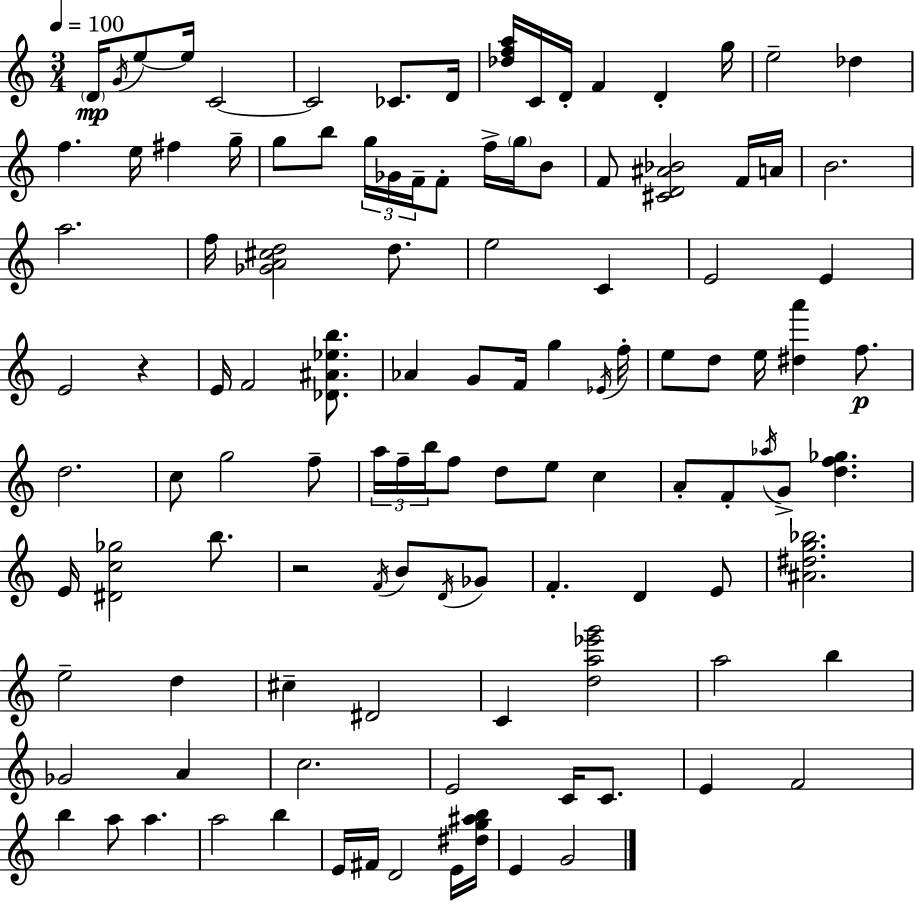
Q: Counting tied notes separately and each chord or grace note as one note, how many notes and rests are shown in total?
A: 114